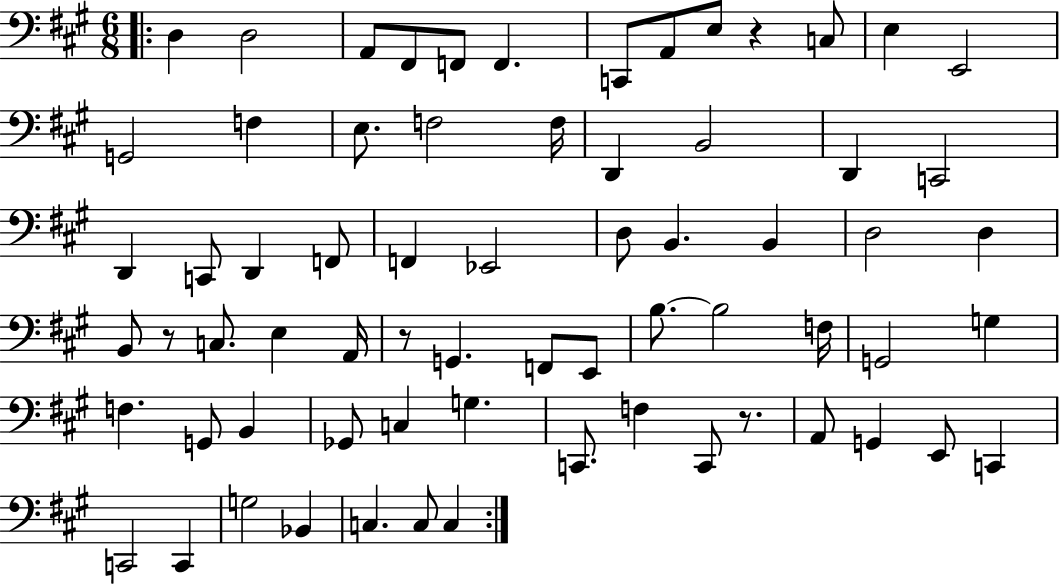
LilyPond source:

{
  \clef bass
  \numericTimeSignature
  \time 6/8
  \key a \major
  \repeat volta 2 { \bar ".|:" d4 d2 | a,8 fis,8 f,8 f,4. | c,8 a,8 e8 r4 c8 | e4 e,2 | \break g,2 f4 | e8. f2 f16 | d,4 b,2 | d,4 c,2 | \break d,4 c,8 d,4 f,8 | f,4 ees,2 | d8 b,4. b,4 | d2 d4 | \break b,8 r8 c8. e4 a,16 | r8 g,4. f,8 e,8 | b8.~ b2 f16 | g,2 g4 | \break f4. g,8 b,4 | ges,8 c4 g4. | c,8. f4 c,8 r8. | a,8 g,4 e,8 c,4 | \break c,2 c,4 | g2 bes,4 | c4. c8 c4 | }
}